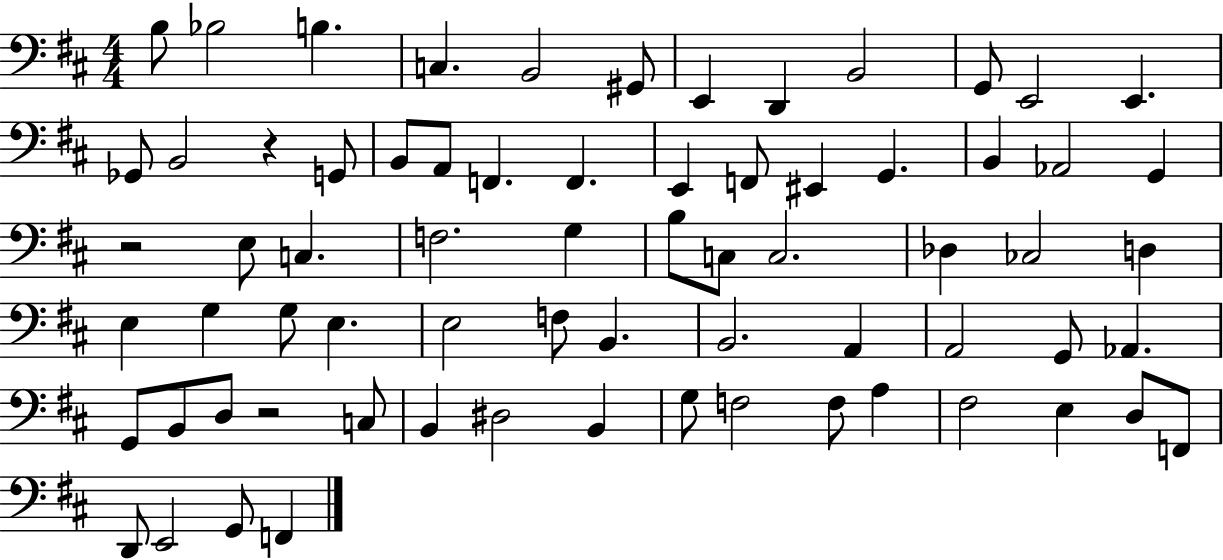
{
  \clef bass
  \numericTimeSignature
  \time 4/4
  \key d \major
  b8 bes2 b4. | c4. b,2 gis,8 | e,4 d,4 b,2 | g,8 e,2 e,4. | \break ges,8 b,2 r4 g,8 | b,8 a,8 f,4. f,4. | e,4 f,8 eis,4 g,4. | b,4 aes,2 g,4 | \break r2 e8 c4. | f2. g4 | b8 c8 c2. | des4 ces2 d4 | \break e4 g4 g8 e4. | e2 f8 b,4. | b,2. a,4 | a,2 g,8 aes,4. | \break g,8 b,8 d8 r2 c8 | b,4 dis2 b,4 | g8 f2 f8 a4 | fis2 e4 d8 f,8 | \break d,8 e,2 g,8 f,4 | \bar "|."
}